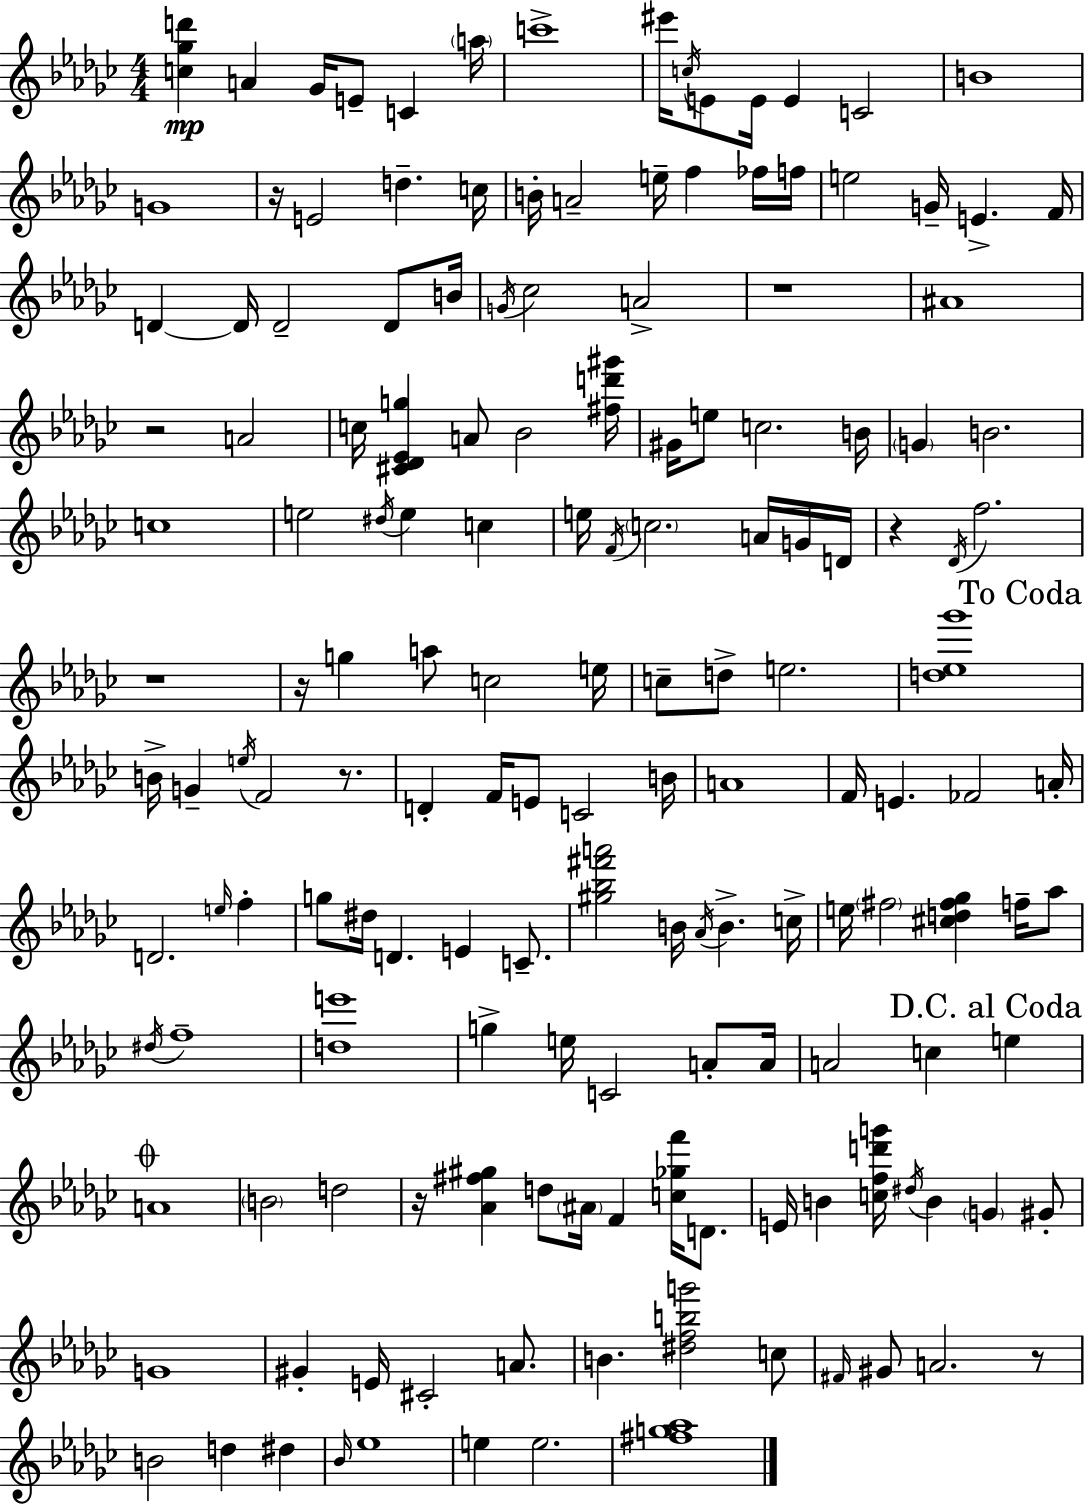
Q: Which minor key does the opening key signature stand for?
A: Eb minor